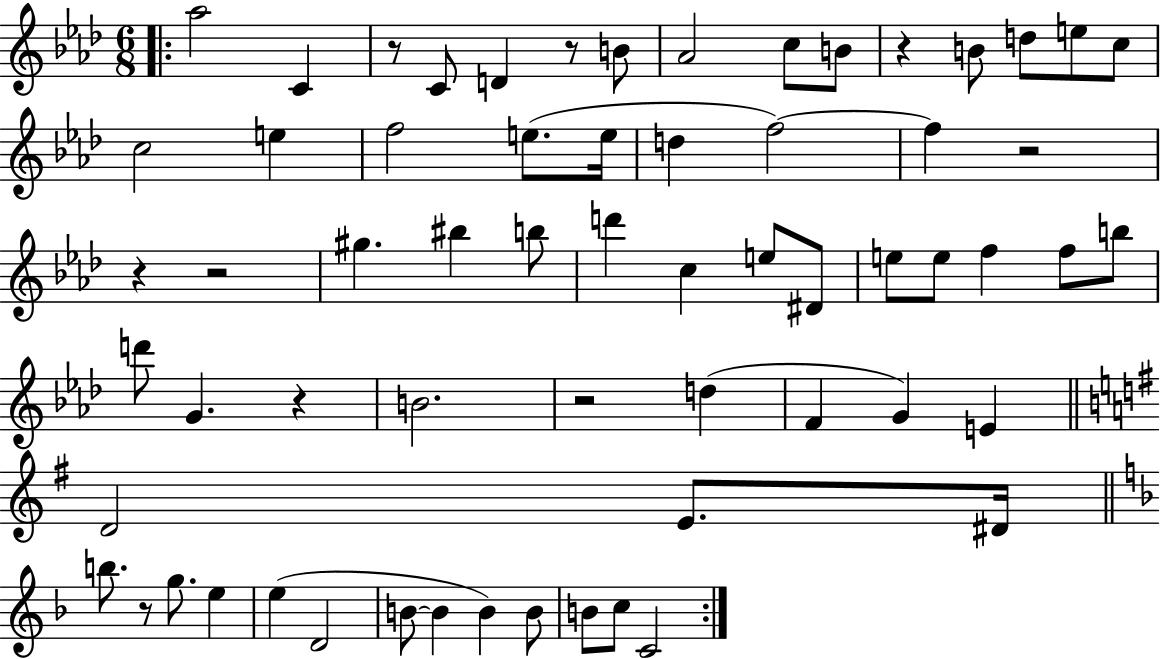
X:1
T:
M:6/8
L:1/8
K:Ab
|: a4 C2 | z C =D2 z =B | A4 c =B | z2 =B =d =e c |
c4 =e2 | f4 (=e3/2 =e/2 | =d2 f4-) | f2 z4 |
z2 z4 | ^g3 ^b2 =b | =d'2 c2 =e ^D | =e =e f2 f =b |
=d' G3 z2 | =B6 | z4 (=d2 | F2 G2) =E2 ||
K:G
D4 E3/2 ^D/2 ||
K:Dm
=b3/2 z g3/2 e2 | (e2 D4 | =B- =B2 =B2) =B | =B c C4 :|